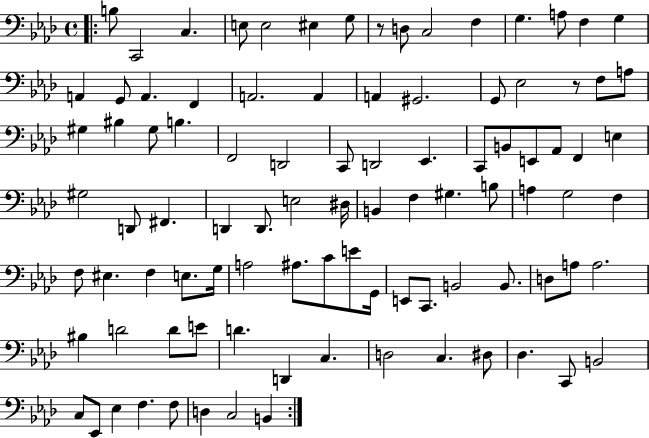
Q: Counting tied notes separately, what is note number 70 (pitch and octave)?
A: D3